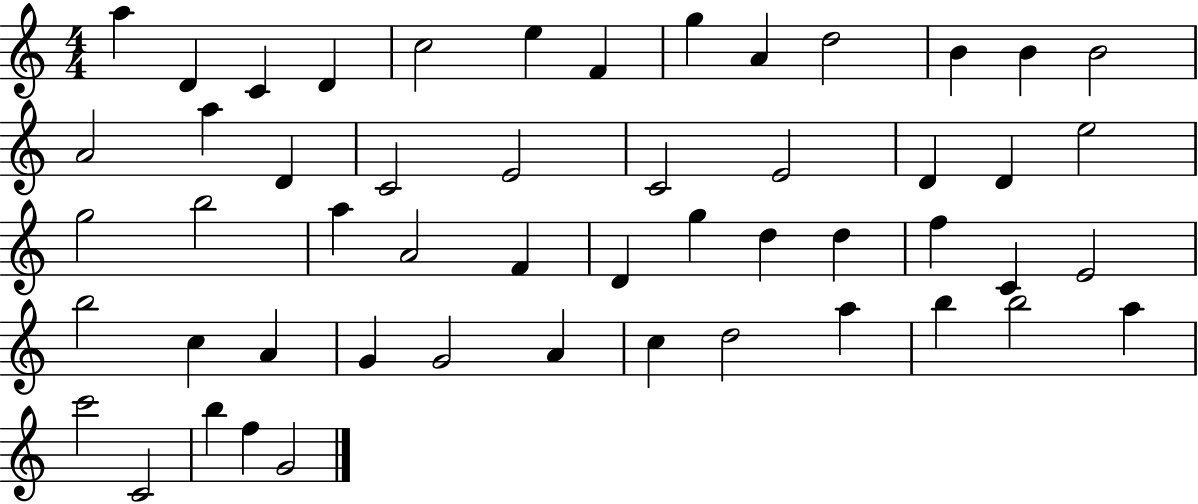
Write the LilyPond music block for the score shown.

{
  \clef treble
  \numericTimeSignature
  \time 4/4
  \key c \major
  a''4 d'4 c'4 d'4 | c''2 e''4 f'4 | g''4 a'4 d''2 | b'4 b'4 b'2 | \break a'2 a''4 d'4 | c'2 e'2 | c'2 e'2 | d'4 d'4 e''2 | \break g''2 b''2 | a''4 a'2 f'4 | d'4 g''4 d''4 d''4 | f''4 c'4 e'2 | \break b''2 c''4 a'4 | g'4 g'2 a'4 | c''4 d''2 a''4 | b''4 b''2 a''4 | \break c'''2 c'2 | b''4 f''4 g'2 | \bar "|."
}